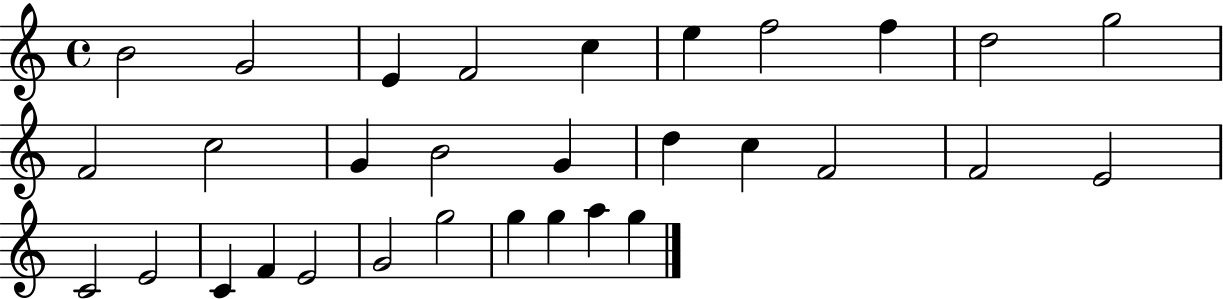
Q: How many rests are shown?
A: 0